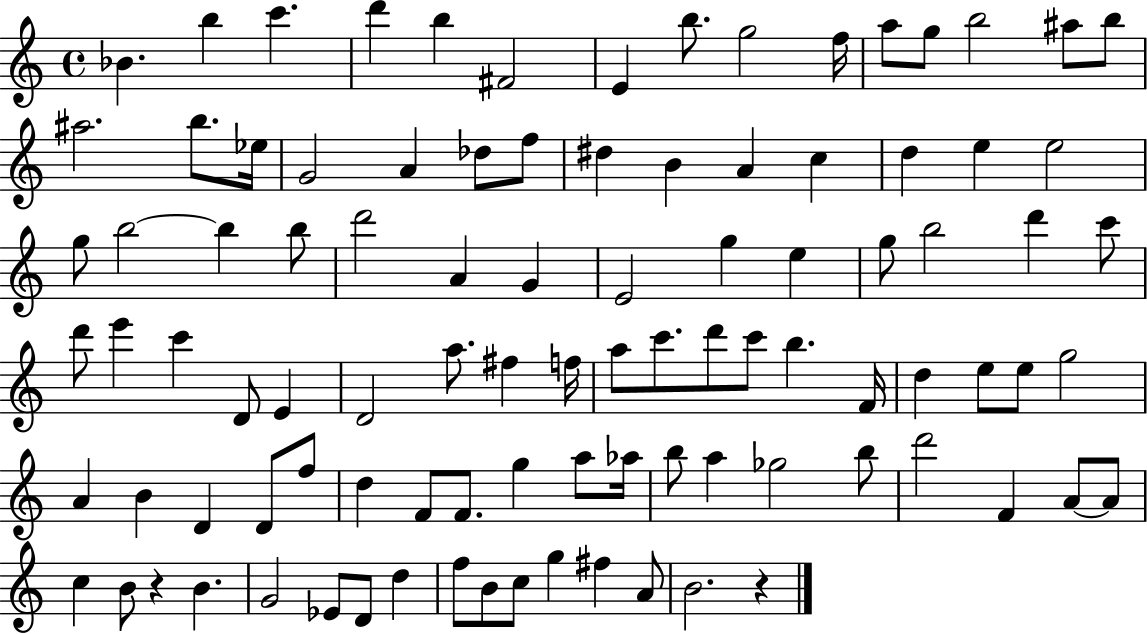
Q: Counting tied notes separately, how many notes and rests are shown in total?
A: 97